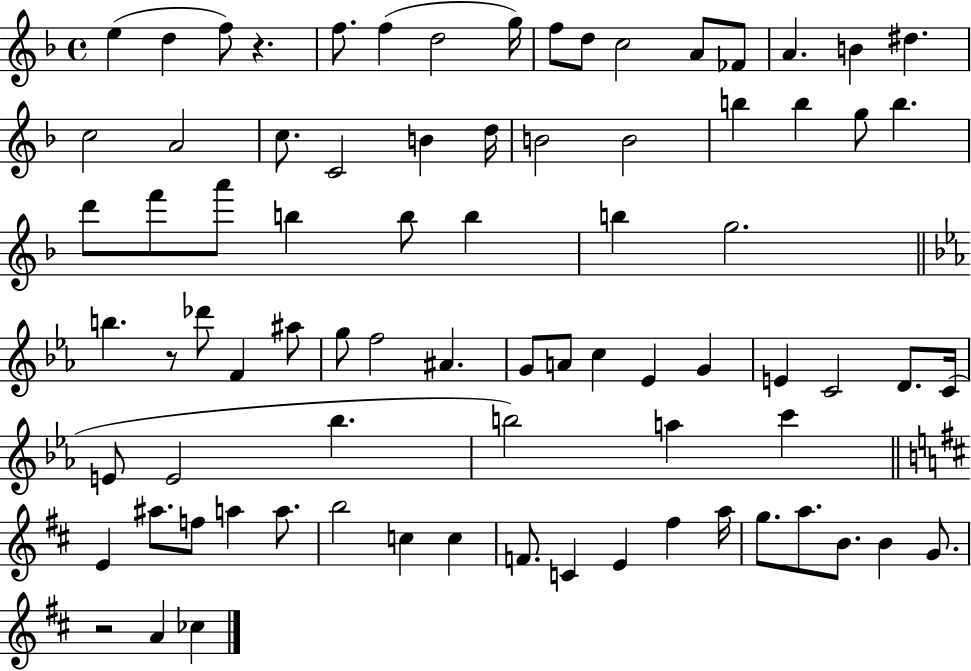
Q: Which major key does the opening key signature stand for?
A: F major